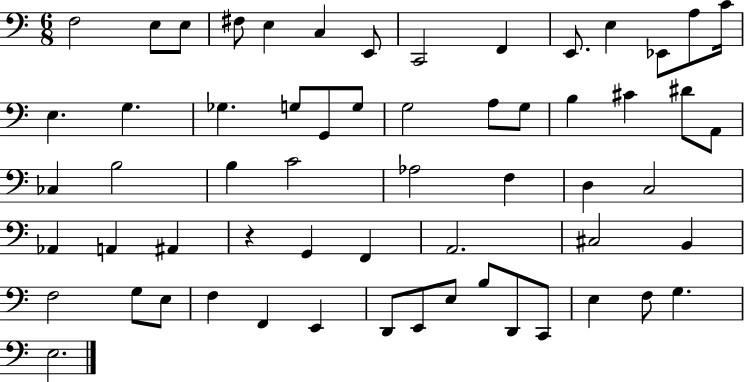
X:1
T:
M:6/8
L:1/8
K:C clef=bass
F,4 E, E, | ^F, E,2 C,2 E,, | C,,4 F,,2 | E,,3/2 E,2 _E,, A, C/2 |
E,3 G,3 | _G,3 =G, =G,, =G, | G,4 A, G, | B,2 ^C2 ^D A,, |
_C,2 B,4 | B,2 C4 | _A,4 F,2 | D,2 C,4 |
_A,,2 =A,,2 ^A,,2 | z2 G,,2 F,,2 | A,,6 | ^C,4 B,,2 |
F,4 G, E, | F,2 F,,2 E,,2 | D,, E,, E, B, D,, C,, | E,2 F, G,3 |
E,6 |]